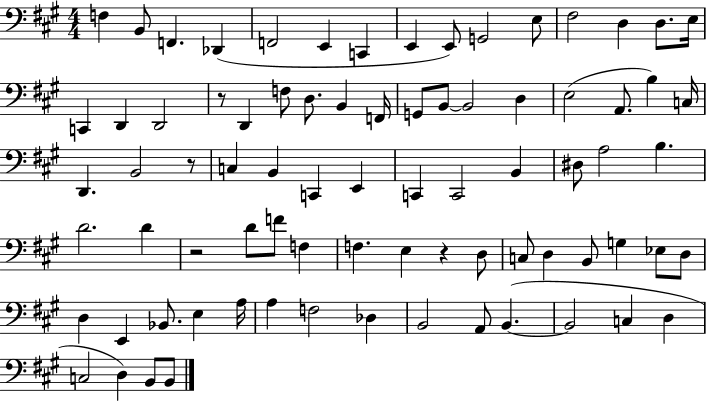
F3/q B2/e F2/q. Db2/q F2/h E2/q C2/q E2/q E2/e G2/h E3/e F#3/h D3/q D3/e. E3/s C2/q D2/q D2/h R/e D2/q F3/e D3/e. B2/q F2/s G2/e B2/e B2/h D3/q E3/h A2/e. B3/q C3/s D2/q. B2/h R/e C3/q B2/q C2/q E2/q C2/q C2/h B2/q D#3/e A3/h B3/q. D4/h. D4/q R/h D4/e F4/e F3/q F3/q. E3/q R/q D3/e C3/e D3/q B2/e G3/q Eb3/e D3/e D3/q E2/q Bb2/e. E3/q A3/s A3/q F3/h Db3/q B2/h A2/e B2/q. B2/h C3/q D3/q C3/h D3/q B2/e B2/e